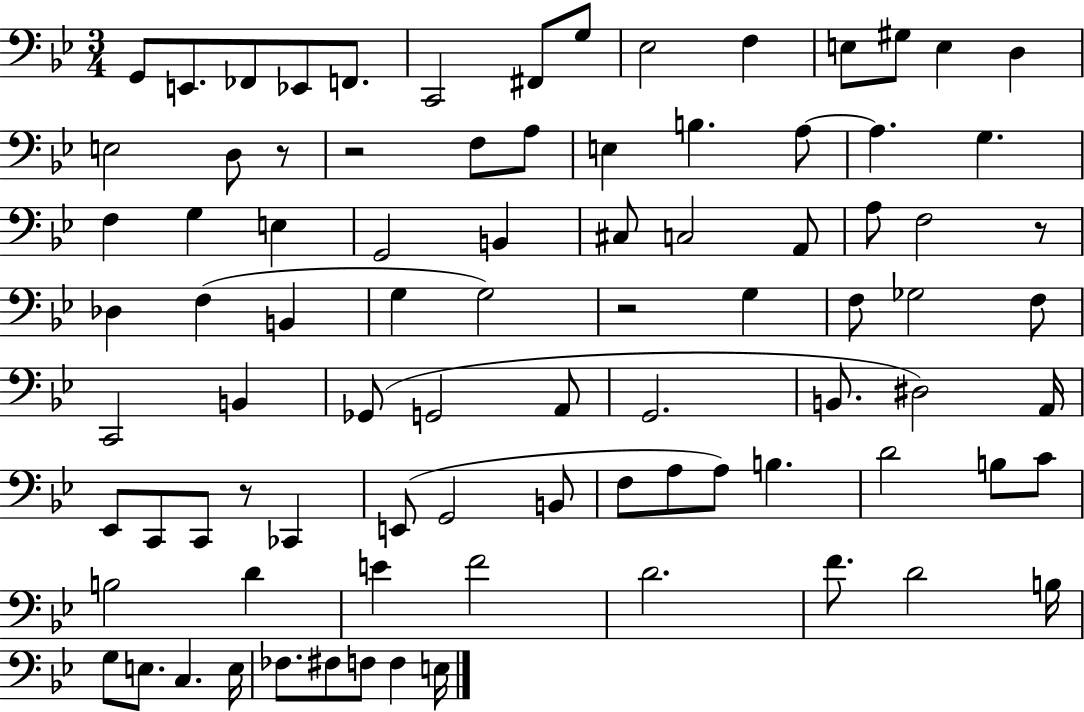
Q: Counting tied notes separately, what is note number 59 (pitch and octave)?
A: F3